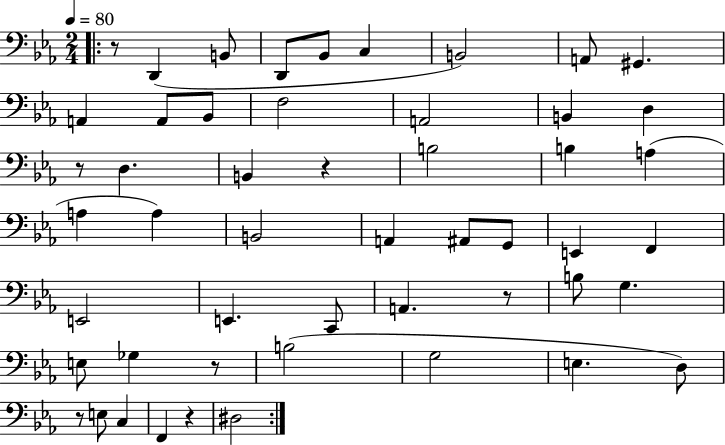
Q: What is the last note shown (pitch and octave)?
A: D#3